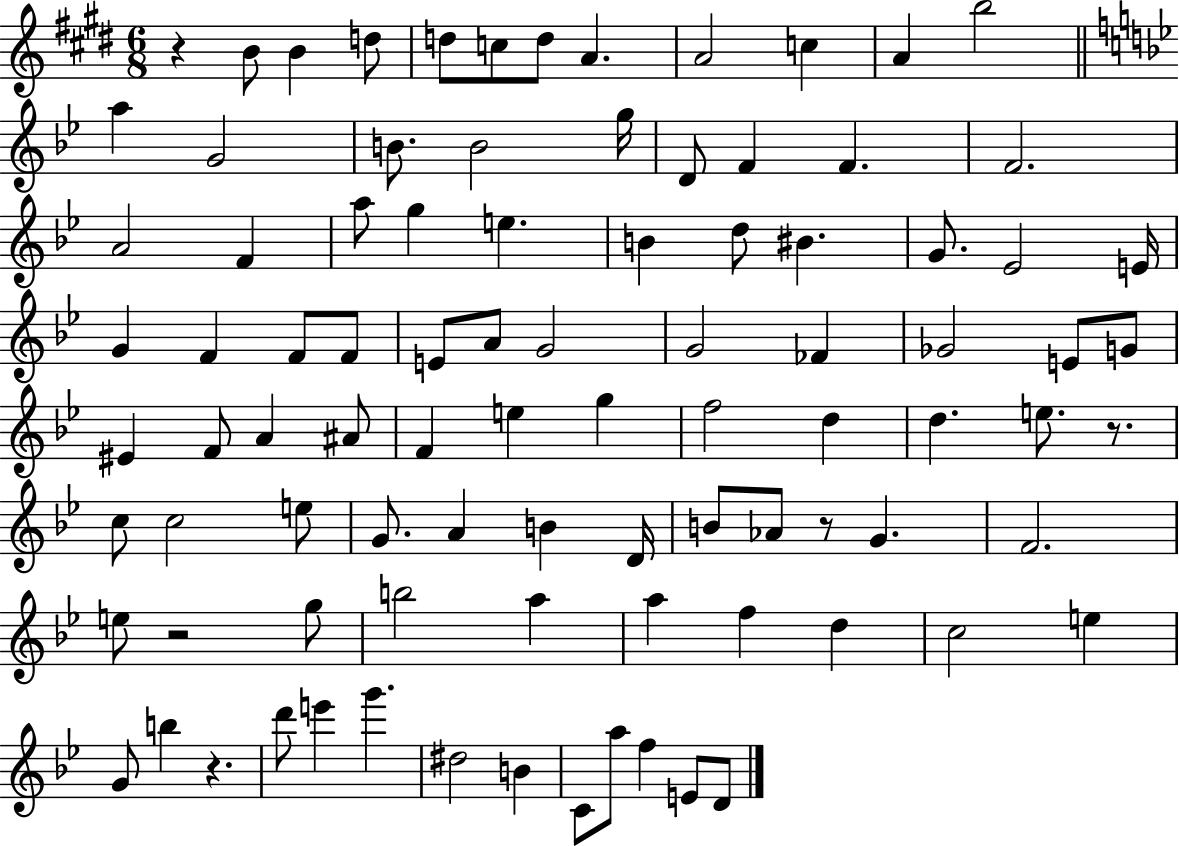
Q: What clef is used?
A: treble